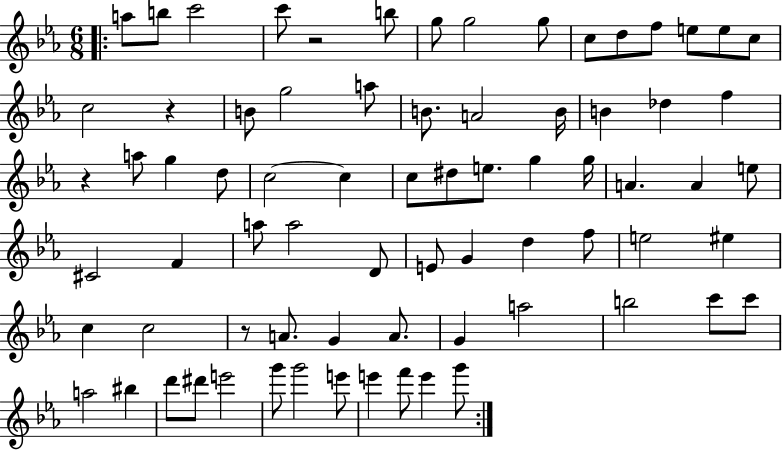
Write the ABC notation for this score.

X:1
T:
M:6/8
L:1/8
K:Eb
|: =a =b c'4 | c' z4 =b | g g4 g | c d f =e =e c |
c4 z2 | =B g4 =a | =B3/2 =A4 =B/2 | =B2 _d2 f2 |
z2 =a g2 d | c4- c2 | c ^d =e3/2 g2 g/2 | =A3 =A2 =e |
^C4 F2 | =a =a4 D | =E G2 d2 f | =e4 ^e2 |
c2 c4 | z =A3/2 G2 =A3/2 | G2 =a4 | =b4 c' c' |
=a4 ^b2 | d' ^d' =e'4 | g' g'4 =e' | =e'2 f' =e'2 g' :|